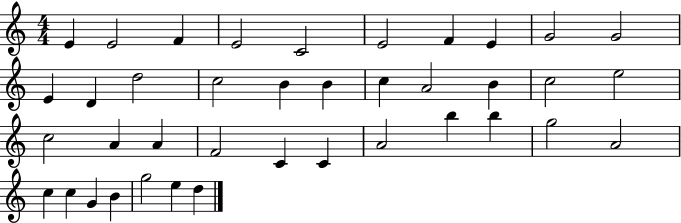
{
  \clef treble
  \numericTimeSignature
  \time 4/4
  \key c \major
  e'4 e'2 f'4 | e'2 c'2 | e'2 f'4 e'4 | g'2 g'2 | \break e'4 d'4 d''2 | c''2 b'4 b'4 | c''4 a'2 b'4 | c''2 e''2 | \break c''2 a'4 a'4 | f'2 c'4 c'4 | a'2 b''4 b''4 | g''2 a'2 | \break c''4 c''4 g'4 b'4 | g''2 e''4 d''4 | \bar "|."
}